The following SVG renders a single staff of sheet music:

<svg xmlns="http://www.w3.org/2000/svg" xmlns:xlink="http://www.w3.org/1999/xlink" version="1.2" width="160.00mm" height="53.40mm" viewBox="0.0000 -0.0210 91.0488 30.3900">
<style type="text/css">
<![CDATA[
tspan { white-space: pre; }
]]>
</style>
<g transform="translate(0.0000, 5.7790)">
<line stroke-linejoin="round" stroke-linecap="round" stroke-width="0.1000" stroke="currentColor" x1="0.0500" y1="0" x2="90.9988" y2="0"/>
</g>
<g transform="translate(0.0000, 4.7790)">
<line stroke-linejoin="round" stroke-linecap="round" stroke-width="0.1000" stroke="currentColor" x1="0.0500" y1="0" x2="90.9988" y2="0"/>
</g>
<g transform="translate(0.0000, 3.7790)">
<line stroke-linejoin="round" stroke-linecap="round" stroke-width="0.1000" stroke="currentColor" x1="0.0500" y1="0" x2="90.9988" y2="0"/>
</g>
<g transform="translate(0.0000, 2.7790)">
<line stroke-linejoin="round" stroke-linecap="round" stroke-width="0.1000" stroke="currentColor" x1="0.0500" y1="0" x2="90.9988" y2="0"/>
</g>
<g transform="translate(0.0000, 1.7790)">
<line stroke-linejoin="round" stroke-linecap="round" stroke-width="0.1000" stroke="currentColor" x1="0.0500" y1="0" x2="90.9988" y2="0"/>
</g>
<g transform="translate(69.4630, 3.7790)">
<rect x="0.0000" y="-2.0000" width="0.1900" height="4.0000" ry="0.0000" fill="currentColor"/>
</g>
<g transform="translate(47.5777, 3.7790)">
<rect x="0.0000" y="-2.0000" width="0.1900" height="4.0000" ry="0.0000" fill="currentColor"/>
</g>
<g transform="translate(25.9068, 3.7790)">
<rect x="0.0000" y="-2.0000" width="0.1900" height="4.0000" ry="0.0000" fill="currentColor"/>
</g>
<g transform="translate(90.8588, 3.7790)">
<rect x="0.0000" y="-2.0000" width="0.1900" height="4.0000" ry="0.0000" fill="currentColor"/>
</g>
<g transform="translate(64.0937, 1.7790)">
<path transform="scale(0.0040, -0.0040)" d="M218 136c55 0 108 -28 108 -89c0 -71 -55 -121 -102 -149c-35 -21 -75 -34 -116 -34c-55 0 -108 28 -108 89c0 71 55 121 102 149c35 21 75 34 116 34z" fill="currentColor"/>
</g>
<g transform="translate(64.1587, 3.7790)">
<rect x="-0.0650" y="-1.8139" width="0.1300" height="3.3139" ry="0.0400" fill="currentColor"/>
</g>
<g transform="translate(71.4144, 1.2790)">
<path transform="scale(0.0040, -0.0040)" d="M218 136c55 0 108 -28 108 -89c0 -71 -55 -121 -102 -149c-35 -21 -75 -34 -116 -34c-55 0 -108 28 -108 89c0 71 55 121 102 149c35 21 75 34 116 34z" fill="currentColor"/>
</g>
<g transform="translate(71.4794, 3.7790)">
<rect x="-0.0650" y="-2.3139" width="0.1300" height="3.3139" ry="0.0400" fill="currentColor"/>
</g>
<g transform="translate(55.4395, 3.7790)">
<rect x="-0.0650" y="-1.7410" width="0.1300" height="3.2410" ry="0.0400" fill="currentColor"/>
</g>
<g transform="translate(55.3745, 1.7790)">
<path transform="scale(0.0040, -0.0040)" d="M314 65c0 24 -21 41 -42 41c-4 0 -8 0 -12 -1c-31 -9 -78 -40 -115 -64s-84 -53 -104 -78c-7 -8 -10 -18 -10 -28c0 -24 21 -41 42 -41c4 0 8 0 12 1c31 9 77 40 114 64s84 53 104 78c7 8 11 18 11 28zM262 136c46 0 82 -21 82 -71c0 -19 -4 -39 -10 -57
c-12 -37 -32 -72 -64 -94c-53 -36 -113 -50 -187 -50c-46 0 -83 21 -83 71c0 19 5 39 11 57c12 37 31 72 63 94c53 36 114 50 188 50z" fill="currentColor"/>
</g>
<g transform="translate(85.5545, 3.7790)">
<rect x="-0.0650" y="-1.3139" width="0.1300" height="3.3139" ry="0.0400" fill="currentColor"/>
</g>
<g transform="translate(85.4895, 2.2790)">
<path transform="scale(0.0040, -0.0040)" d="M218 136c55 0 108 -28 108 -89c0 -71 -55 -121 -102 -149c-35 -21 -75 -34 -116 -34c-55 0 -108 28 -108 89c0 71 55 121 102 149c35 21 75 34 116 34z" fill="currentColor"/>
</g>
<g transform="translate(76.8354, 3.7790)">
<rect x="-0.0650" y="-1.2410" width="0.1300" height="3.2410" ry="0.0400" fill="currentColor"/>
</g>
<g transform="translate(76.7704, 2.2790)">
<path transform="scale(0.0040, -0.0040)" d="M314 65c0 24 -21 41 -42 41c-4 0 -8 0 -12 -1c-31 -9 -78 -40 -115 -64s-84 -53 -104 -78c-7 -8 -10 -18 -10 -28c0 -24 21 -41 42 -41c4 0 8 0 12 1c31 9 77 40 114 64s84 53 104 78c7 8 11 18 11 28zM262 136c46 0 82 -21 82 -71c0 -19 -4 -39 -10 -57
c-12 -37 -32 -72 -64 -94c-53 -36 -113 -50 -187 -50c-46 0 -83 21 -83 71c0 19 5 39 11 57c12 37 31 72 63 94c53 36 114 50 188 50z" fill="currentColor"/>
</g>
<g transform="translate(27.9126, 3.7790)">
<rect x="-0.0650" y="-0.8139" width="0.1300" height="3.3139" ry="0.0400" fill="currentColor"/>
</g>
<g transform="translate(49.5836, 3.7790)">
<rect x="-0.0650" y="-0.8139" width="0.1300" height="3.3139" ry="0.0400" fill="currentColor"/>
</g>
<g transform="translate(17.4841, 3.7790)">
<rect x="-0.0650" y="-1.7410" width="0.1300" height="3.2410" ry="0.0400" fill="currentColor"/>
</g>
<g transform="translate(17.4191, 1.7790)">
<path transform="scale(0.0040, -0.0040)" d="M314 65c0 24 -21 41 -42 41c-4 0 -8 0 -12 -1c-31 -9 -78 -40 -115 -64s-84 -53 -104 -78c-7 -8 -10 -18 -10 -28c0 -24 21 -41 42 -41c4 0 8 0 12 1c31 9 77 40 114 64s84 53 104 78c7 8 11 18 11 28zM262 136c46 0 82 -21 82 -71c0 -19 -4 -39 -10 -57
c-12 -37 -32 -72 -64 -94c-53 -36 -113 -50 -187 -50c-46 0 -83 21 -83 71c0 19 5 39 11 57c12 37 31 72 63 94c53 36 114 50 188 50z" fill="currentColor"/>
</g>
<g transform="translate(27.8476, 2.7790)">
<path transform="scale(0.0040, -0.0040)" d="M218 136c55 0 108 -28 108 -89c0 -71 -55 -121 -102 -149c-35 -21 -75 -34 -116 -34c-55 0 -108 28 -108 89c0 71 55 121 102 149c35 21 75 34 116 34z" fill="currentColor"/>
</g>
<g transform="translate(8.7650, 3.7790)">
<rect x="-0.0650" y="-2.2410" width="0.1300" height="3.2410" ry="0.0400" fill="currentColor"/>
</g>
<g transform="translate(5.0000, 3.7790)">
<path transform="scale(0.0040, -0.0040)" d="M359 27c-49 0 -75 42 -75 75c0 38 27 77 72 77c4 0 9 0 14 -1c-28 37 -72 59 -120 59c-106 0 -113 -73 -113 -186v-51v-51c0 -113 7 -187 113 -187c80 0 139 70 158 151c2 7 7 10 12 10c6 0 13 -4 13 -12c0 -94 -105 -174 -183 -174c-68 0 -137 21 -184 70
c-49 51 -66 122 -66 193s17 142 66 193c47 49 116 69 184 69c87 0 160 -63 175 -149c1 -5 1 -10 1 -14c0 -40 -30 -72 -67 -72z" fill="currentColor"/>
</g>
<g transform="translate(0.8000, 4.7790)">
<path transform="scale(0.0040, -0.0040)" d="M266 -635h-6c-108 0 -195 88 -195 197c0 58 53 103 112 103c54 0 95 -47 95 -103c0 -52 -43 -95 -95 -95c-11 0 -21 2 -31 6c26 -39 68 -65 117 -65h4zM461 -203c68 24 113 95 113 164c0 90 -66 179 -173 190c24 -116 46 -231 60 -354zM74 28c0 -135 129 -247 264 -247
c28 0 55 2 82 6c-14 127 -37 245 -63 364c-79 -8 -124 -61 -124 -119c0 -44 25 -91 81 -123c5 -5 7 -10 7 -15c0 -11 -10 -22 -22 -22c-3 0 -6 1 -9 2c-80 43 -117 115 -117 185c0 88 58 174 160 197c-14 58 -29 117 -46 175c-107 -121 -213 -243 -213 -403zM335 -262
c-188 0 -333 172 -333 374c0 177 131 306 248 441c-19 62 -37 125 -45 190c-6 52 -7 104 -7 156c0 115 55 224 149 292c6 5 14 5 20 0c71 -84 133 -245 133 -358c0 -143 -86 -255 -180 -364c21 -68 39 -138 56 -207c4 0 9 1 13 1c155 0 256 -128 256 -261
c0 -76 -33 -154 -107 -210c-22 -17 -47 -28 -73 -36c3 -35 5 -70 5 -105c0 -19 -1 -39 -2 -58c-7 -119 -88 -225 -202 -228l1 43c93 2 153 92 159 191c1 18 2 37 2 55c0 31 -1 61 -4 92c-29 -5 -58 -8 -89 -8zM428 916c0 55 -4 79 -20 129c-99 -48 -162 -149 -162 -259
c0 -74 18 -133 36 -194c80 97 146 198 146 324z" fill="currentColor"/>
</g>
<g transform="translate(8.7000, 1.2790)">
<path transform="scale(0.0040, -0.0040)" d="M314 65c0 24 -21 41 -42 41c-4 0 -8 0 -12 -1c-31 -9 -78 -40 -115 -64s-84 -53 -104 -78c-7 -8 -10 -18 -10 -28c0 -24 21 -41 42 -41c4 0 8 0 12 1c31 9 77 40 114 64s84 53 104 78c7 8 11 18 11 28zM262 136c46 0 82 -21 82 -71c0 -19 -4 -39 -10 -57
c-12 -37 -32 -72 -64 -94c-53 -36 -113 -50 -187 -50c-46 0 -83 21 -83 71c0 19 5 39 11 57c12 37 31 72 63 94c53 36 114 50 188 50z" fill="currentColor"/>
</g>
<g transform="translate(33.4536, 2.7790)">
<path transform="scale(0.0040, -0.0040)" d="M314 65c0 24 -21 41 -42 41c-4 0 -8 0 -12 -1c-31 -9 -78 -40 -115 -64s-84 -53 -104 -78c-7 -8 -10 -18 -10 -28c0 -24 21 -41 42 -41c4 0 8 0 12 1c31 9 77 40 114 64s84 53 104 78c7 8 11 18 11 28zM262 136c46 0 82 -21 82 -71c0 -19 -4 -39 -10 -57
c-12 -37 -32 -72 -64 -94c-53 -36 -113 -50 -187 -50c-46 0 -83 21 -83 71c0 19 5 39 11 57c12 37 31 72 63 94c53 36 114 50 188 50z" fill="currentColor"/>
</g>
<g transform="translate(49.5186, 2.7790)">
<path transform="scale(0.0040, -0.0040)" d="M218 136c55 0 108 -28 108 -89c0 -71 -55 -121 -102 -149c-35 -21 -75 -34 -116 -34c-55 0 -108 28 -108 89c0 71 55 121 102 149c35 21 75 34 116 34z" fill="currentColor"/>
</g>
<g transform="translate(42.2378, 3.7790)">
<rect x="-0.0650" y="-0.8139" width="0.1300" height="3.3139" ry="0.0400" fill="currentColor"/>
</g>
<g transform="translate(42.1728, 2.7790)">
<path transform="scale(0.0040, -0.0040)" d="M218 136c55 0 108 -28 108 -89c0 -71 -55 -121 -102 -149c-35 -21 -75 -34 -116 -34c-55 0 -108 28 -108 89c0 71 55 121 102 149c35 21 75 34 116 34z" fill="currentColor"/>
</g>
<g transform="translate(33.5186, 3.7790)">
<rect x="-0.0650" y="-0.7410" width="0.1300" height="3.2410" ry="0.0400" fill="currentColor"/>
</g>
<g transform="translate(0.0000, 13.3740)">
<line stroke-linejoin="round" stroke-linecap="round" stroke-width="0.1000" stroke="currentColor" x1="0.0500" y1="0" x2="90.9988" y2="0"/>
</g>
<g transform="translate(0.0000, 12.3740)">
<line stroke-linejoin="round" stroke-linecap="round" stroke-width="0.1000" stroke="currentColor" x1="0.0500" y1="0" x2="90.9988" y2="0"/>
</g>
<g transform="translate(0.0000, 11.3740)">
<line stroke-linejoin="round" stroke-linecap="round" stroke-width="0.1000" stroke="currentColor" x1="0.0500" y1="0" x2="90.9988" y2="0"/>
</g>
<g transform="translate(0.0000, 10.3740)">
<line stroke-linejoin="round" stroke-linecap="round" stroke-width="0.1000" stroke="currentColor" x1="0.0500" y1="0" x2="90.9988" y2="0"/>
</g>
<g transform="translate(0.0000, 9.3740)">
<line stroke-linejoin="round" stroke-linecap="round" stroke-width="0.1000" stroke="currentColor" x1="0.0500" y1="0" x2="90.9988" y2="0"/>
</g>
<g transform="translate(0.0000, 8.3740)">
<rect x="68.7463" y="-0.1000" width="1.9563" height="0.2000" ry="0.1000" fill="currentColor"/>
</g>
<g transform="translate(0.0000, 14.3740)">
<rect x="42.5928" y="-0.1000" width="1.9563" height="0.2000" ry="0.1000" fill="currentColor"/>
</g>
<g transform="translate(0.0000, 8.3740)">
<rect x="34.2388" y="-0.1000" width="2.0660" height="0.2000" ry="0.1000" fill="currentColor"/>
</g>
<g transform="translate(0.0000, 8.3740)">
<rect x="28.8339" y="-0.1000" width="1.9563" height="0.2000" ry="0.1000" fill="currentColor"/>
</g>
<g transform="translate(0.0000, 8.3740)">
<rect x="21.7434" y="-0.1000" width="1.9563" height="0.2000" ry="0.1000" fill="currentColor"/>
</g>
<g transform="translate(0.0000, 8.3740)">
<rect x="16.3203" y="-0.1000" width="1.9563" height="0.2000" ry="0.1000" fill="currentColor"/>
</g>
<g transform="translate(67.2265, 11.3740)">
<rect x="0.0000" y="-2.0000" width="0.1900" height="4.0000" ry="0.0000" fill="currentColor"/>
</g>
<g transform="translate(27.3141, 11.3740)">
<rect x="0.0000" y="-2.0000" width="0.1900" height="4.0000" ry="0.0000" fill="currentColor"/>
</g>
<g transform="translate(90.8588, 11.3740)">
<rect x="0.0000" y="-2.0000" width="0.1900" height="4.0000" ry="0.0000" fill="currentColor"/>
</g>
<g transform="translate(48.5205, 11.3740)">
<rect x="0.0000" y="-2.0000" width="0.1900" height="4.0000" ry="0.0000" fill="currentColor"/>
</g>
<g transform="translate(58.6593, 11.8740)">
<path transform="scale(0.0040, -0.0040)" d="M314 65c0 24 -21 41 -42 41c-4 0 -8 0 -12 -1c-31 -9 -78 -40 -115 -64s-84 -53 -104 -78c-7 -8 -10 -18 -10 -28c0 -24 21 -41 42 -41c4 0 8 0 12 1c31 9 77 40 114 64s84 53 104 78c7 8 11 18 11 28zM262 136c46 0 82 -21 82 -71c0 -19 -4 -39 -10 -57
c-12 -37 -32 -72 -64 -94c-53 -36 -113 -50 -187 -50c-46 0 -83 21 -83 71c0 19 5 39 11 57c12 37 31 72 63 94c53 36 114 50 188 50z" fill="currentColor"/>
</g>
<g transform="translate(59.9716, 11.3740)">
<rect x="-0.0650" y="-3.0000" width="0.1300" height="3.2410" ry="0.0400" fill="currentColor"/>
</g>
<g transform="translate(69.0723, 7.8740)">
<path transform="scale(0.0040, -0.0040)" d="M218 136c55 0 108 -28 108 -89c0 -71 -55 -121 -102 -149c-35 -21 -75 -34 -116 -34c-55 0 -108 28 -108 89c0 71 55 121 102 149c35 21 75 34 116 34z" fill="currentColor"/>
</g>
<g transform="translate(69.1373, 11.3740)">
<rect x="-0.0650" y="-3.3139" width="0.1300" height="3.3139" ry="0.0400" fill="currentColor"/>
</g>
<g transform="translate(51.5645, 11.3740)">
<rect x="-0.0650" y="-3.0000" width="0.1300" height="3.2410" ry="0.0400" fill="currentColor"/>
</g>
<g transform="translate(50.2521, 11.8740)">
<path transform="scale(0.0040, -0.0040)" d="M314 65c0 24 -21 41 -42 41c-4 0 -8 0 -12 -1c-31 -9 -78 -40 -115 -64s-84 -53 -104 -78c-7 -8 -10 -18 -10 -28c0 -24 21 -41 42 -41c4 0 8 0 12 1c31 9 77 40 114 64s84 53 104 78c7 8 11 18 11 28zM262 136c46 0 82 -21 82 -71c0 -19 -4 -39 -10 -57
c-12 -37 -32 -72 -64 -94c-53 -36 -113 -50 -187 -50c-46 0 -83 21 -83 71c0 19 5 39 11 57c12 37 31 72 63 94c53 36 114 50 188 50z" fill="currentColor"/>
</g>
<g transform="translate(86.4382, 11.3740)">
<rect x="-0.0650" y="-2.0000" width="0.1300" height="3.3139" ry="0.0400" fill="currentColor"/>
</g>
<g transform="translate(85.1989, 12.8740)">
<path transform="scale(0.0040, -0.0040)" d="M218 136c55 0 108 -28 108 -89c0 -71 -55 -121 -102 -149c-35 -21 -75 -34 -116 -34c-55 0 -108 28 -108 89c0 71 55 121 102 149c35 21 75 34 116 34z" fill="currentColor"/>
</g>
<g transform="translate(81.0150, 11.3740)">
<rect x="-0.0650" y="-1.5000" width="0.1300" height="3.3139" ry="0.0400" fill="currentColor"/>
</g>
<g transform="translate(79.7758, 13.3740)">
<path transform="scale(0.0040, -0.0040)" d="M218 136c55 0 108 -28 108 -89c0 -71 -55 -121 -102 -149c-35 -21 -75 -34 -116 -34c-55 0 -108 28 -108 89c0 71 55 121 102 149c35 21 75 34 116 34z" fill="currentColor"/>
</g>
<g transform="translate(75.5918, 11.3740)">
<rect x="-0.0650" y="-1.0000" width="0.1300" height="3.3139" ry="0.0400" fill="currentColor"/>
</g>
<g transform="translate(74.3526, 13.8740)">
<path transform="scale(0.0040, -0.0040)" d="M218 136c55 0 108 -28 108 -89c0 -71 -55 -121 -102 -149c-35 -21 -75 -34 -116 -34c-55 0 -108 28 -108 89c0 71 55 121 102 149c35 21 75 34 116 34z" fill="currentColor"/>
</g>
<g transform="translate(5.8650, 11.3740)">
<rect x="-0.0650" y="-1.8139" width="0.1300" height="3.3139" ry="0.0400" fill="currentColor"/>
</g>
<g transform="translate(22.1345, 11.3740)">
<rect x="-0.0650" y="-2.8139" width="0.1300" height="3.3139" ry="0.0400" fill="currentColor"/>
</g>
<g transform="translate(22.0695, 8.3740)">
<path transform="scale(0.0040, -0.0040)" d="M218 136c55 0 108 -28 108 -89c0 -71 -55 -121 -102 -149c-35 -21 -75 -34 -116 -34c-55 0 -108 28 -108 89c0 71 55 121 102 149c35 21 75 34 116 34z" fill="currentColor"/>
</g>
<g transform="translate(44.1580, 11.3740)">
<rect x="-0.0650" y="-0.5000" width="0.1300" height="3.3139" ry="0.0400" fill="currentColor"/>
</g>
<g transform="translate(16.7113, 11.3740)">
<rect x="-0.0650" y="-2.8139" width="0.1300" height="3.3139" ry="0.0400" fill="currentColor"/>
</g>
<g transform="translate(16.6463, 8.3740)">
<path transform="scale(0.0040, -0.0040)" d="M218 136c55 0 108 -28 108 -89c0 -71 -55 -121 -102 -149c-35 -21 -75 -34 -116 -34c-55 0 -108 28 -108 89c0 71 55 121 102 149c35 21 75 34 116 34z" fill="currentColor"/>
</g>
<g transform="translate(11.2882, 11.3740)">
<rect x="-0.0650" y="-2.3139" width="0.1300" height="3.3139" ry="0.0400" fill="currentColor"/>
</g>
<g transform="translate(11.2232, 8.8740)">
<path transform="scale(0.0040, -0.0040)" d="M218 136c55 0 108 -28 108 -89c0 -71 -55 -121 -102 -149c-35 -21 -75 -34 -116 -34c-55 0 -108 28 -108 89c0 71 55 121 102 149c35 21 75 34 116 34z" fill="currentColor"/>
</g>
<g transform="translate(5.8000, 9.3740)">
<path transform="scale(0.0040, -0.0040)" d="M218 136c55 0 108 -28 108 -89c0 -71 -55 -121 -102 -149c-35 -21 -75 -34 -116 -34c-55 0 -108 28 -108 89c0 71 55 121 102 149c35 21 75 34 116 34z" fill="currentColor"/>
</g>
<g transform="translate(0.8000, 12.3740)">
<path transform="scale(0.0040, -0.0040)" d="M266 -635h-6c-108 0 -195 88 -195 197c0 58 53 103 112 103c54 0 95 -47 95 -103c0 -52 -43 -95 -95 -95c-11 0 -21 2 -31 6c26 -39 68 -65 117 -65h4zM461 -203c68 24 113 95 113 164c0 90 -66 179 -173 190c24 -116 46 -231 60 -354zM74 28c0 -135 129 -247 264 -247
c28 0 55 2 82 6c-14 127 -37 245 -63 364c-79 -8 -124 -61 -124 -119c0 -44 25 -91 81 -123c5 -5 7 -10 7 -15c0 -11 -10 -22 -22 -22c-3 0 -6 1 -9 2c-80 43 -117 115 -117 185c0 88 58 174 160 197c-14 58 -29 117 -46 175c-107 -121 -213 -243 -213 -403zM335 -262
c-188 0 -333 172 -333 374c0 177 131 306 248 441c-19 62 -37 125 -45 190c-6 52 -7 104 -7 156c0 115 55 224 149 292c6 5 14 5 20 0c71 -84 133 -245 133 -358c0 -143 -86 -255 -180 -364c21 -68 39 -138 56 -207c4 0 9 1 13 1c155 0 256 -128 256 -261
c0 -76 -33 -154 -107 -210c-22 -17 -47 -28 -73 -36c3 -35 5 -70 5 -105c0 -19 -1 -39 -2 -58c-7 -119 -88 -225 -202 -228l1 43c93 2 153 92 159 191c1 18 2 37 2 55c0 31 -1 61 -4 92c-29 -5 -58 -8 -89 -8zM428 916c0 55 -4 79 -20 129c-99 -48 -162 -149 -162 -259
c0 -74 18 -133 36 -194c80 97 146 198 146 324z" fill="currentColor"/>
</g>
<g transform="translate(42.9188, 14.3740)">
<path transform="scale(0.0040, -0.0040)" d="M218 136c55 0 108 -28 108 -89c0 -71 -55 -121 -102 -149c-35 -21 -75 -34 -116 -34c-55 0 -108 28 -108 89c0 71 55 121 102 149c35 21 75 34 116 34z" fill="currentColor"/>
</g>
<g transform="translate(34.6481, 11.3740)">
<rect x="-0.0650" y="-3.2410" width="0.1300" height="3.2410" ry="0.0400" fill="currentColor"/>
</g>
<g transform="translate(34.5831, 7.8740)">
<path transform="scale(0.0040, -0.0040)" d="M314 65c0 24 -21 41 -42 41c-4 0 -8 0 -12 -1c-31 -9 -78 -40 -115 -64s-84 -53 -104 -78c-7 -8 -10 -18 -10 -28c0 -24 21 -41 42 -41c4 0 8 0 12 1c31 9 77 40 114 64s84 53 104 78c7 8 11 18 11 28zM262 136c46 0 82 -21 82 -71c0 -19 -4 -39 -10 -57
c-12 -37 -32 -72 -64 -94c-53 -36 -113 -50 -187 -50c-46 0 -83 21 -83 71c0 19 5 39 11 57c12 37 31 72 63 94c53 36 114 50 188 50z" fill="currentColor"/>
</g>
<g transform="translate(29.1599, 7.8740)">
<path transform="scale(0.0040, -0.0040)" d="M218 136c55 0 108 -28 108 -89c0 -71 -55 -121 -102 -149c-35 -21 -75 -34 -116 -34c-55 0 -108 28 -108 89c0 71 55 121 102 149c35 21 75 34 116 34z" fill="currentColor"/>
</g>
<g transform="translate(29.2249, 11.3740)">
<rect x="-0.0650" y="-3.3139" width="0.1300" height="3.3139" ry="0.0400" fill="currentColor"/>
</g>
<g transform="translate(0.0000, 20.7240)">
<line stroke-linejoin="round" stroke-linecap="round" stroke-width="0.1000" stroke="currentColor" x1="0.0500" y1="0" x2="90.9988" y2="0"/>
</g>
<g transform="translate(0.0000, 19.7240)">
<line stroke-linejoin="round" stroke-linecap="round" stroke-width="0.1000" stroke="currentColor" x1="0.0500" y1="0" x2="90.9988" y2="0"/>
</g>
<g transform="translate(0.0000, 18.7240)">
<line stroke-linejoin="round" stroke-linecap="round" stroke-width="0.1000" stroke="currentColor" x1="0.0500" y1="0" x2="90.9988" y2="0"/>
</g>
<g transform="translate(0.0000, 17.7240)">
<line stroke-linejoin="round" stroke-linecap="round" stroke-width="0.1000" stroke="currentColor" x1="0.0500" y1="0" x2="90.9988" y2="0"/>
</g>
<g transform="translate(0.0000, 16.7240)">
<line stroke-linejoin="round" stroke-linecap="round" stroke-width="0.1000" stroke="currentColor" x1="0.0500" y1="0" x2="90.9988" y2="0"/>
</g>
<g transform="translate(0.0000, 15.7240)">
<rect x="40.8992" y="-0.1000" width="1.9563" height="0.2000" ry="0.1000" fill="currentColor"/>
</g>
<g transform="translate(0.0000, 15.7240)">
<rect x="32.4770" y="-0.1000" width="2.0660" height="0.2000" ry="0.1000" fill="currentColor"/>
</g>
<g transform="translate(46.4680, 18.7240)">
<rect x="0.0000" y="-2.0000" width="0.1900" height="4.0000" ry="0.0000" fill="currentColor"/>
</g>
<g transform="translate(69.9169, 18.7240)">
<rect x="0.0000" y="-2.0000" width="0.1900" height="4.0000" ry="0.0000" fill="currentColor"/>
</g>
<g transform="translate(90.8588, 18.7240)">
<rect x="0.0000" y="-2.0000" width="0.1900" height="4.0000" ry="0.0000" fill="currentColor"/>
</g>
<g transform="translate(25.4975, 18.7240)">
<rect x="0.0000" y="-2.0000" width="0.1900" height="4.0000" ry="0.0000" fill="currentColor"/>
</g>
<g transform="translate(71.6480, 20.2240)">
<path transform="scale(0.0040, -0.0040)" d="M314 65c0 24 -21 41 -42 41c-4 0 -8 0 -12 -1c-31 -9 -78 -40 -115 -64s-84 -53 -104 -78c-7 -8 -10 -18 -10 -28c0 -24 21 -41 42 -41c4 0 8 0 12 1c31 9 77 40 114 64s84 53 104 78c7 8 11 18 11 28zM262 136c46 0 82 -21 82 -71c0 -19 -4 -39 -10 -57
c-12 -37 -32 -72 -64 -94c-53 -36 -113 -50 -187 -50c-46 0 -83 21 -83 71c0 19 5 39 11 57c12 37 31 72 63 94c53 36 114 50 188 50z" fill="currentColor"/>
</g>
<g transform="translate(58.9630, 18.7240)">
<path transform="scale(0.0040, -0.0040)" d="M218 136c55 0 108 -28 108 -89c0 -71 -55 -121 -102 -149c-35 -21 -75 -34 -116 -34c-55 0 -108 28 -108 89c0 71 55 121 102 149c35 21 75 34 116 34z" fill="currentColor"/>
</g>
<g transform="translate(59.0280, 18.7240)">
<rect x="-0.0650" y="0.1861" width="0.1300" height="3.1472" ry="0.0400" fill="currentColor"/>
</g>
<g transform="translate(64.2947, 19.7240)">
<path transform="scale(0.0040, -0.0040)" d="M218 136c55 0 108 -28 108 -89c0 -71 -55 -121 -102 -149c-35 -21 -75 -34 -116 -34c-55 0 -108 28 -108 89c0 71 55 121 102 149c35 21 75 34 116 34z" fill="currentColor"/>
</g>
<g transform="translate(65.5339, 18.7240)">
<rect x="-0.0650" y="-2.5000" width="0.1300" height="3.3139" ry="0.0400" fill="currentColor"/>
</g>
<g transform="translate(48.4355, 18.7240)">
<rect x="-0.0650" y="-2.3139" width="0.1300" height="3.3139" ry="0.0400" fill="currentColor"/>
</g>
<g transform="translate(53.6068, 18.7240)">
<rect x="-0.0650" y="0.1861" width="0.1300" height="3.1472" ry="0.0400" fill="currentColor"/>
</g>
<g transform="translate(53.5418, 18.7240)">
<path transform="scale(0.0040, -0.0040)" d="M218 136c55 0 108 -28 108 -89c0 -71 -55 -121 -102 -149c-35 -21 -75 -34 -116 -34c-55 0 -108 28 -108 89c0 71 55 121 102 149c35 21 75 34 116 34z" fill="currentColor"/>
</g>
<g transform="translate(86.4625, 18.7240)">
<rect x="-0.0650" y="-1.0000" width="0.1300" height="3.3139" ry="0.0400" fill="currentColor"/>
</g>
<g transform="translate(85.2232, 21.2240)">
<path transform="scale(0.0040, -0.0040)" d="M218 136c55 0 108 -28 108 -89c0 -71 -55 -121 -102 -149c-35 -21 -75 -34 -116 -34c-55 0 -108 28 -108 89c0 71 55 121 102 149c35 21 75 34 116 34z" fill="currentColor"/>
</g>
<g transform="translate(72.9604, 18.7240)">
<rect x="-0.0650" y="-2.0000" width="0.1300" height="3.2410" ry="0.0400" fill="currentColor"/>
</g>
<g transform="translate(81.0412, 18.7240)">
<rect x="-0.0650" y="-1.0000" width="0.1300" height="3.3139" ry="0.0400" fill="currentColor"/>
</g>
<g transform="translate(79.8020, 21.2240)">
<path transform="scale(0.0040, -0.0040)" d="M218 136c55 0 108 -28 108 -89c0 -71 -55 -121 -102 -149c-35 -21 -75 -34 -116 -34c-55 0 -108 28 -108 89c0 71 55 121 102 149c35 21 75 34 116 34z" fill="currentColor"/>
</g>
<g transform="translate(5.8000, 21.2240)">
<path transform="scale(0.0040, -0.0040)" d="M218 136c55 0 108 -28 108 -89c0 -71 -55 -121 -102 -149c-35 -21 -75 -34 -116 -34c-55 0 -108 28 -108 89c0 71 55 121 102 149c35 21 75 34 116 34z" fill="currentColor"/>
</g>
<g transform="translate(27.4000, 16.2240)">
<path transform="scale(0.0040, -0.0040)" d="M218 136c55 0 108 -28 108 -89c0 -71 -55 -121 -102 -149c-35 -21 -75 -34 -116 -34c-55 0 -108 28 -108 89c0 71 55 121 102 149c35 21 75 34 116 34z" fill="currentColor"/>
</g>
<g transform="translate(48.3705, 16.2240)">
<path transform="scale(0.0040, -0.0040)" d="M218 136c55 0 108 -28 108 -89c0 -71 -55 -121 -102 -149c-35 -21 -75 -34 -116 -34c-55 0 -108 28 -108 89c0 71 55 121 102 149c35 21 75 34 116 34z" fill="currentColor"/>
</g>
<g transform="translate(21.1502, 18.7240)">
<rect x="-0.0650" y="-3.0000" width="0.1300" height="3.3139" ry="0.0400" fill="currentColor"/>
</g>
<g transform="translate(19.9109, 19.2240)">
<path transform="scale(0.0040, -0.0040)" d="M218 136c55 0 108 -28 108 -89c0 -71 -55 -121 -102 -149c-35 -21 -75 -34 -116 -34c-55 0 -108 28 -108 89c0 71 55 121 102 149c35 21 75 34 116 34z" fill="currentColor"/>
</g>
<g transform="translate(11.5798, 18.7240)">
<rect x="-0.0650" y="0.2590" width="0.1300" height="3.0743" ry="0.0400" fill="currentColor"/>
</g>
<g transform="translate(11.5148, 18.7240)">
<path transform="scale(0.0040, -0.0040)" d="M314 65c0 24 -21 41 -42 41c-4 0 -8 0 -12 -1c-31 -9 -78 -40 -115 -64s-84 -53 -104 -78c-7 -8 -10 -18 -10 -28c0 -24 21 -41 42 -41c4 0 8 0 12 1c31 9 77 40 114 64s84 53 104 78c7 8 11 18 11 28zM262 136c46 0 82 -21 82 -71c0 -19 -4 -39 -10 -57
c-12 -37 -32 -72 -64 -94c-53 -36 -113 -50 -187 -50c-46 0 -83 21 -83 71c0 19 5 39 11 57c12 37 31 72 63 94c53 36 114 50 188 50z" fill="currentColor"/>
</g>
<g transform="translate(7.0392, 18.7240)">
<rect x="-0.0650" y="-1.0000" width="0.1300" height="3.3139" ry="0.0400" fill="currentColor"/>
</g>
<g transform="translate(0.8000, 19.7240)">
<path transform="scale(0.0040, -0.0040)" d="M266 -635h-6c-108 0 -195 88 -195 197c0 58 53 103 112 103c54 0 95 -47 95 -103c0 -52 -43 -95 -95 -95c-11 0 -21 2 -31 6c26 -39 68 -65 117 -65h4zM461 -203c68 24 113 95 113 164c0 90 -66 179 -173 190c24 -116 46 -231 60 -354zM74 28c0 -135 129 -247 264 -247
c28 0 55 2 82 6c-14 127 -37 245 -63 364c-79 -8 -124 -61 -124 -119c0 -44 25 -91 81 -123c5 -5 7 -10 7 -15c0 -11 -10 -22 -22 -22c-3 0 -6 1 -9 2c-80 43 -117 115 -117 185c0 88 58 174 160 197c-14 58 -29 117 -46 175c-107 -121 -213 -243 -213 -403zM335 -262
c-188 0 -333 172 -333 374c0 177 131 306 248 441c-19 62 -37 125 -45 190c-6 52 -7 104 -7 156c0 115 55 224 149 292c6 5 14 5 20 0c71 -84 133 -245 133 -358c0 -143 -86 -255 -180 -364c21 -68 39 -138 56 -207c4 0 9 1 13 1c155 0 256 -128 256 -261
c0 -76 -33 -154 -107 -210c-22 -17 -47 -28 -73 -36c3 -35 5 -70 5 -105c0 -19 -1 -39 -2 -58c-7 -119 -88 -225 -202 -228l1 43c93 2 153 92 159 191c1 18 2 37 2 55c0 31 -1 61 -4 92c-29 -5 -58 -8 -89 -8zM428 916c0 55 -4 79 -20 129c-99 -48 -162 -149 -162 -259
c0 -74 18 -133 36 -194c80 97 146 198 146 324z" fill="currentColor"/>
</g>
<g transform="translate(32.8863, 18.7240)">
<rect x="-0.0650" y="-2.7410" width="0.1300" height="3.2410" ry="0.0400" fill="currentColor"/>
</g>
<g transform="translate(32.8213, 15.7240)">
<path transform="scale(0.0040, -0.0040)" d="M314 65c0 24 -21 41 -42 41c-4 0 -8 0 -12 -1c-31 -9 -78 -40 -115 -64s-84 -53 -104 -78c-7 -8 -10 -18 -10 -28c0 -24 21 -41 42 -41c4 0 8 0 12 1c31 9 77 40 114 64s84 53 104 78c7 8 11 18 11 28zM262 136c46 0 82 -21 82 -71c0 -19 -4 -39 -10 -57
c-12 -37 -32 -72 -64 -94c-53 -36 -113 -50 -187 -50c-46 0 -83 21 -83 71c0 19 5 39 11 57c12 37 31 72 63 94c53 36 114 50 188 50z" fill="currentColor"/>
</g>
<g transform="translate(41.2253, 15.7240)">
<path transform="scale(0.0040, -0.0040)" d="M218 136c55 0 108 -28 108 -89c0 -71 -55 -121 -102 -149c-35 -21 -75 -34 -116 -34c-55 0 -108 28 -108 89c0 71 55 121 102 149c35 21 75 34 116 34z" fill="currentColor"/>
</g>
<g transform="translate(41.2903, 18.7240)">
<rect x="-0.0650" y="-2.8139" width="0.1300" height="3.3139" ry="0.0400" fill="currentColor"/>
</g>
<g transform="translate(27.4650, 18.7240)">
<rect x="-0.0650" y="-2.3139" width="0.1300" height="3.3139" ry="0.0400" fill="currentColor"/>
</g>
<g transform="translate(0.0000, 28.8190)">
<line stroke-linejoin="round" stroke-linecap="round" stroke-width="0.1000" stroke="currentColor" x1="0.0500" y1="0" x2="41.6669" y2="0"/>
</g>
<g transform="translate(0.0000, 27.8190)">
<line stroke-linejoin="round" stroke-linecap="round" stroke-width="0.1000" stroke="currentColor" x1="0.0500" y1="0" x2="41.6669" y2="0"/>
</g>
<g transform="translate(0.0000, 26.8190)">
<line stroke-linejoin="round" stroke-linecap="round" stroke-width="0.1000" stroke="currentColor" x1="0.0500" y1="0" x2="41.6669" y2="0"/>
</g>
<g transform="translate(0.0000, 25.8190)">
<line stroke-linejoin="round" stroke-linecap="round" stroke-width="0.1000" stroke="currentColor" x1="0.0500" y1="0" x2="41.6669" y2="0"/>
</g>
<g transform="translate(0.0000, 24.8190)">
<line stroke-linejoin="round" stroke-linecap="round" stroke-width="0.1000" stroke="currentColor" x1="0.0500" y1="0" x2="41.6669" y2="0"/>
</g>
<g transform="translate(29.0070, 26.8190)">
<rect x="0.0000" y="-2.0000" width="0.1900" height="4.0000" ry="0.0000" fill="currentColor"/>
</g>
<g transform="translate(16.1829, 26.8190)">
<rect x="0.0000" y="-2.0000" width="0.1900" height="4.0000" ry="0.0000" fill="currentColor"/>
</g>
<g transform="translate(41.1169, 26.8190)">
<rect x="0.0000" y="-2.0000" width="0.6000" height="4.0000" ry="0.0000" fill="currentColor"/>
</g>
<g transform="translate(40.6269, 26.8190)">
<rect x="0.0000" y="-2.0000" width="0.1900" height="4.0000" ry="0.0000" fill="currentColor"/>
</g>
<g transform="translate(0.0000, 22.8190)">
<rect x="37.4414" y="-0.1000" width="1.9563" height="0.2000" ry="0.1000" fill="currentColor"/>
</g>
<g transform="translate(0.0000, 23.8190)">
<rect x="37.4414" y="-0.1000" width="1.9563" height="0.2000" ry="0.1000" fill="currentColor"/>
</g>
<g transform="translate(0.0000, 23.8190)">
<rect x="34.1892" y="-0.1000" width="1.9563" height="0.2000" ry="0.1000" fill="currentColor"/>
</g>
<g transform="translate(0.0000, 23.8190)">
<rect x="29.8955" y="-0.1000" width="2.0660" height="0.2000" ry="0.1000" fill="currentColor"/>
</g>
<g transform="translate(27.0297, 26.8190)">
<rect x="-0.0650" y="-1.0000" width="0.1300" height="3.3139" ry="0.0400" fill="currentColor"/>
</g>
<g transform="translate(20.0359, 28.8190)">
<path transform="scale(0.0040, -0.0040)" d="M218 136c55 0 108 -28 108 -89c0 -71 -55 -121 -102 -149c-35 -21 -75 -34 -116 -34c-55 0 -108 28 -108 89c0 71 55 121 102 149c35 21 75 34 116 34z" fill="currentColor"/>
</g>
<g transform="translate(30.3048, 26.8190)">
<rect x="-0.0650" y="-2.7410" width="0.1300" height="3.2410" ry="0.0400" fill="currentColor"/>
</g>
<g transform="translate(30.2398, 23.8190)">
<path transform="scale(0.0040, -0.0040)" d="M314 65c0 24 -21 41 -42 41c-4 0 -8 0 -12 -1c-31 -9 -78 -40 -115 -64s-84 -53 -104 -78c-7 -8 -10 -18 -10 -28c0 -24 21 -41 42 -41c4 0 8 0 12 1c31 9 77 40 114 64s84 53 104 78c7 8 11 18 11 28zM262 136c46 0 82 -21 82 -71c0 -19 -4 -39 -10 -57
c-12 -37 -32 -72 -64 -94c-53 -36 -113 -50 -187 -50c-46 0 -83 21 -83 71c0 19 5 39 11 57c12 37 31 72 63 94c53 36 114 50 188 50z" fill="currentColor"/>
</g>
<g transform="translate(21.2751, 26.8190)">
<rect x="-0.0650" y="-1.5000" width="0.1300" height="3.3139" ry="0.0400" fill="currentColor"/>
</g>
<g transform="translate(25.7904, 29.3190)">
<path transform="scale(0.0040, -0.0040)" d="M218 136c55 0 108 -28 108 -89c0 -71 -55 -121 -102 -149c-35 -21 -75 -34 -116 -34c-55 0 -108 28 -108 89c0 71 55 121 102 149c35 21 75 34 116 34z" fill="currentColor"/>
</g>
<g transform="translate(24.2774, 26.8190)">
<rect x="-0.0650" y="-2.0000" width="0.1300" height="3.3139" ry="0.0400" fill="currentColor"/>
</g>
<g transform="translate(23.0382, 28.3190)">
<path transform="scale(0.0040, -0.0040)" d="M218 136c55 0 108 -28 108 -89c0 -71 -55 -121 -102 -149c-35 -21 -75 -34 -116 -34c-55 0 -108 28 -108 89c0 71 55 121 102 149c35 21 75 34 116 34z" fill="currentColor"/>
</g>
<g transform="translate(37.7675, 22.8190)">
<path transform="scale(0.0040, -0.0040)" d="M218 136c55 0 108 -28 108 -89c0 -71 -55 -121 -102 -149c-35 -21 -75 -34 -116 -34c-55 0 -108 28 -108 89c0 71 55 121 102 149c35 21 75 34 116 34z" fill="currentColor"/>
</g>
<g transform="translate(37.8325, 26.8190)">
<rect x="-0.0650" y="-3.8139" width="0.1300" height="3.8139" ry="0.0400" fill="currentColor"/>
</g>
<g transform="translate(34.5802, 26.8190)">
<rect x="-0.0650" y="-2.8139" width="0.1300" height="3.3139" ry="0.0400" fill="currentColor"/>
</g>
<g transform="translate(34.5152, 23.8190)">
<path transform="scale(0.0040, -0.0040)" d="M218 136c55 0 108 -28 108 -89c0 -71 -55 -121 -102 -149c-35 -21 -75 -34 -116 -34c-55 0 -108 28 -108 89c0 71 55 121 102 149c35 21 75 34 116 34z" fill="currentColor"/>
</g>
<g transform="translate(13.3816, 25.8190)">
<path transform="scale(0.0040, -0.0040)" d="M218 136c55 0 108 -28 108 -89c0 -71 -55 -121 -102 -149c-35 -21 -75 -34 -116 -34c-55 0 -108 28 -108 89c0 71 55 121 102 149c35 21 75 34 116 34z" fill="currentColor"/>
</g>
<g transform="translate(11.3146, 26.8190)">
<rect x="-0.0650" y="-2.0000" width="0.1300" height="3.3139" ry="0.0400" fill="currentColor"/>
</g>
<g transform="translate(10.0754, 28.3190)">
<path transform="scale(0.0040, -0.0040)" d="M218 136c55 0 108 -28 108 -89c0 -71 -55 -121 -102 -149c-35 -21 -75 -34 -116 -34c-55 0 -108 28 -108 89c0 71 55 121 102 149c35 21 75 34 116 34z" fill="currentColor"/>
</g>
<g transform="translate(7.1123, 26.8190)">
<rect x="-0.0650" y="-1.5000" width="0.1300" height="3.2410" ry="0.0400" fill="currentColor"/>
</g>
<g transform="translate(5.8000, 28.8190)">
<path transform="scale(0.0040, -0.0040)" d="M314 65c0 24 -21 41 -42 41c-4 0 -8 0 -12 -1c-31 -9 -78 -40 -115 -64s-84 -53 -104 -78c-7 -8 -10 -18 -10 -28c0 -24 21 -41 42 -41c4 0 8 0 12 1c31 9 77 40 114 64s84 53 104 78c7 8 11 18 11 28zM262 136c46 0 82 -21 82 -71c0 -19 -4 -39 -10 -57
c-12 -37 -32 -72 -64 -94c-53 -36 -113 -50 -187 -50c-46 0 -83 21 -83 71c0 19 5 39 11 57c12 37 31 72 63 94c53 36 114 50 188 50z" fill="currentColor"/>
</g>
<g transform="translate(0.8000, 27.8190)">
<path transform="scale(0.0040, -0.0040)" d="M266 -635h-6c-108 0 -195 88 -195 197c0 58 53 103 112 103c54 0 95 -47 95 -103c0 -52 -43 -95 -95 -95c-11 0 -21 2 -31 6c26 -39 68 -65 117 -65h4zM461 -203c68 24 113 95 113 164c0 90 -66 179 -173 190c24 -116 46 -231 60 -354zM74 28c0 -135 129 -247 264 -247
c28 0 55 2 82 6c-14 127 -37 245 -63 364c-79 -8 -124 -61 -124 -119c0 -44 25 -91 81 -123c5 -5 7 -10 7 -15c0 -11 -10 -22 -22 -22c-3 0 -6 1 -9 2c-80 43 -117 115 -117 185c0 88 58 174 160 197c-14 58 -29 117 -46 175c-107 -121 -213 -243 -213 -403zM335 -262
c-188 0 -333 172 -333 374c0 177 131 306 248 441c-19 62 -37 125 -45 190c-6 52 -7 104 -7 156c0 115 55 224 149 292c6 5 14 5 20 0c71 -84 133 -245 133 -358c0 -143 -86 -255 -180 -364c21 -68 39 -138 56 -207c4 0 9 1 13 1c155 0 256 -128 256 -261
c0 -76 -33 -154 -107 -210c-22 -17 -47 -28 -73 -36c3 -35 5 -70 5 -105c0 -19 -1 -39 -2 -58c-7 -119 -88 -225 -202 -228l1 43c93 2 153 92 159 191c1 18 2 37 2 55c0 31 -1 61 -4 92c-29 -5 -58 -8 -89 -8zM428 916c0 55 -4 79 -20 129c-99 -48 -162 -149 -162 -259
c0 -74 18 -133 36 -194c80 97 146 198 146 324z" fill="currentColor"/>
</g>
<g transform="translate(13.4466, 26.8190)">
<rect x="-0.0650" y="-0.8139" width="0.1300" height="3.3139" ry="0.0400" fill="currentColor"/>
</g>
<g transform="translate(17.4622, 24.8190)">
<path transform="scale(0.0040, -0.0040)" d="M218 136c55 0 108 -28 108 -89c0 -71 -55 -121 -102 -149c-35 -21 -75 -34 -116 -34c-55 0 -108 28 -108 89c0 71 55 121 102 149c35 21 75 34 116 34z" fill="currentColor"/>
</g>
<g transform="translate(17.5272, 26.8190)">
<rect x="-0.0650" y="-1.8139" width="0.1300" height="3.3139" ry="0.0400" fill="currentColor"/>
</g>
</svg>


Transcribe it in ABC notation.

X:1
T:
M:C
L:1/8
K:C
g4 f4 | d2 d4 d2 | d2 f4 f2 | g2 e4 e2 |
f2 g2 a2 a2 | b2 b4 C2 | A4 A4 | b2 D2 E2 F2 |
D2 B4 A2 | g2 a4 a2 | g2 B2 B2 G2 | F4 D2 D2 |
E4 F2 d2 | f2 E2 F2 D2 | a4 a2 c'2 |]